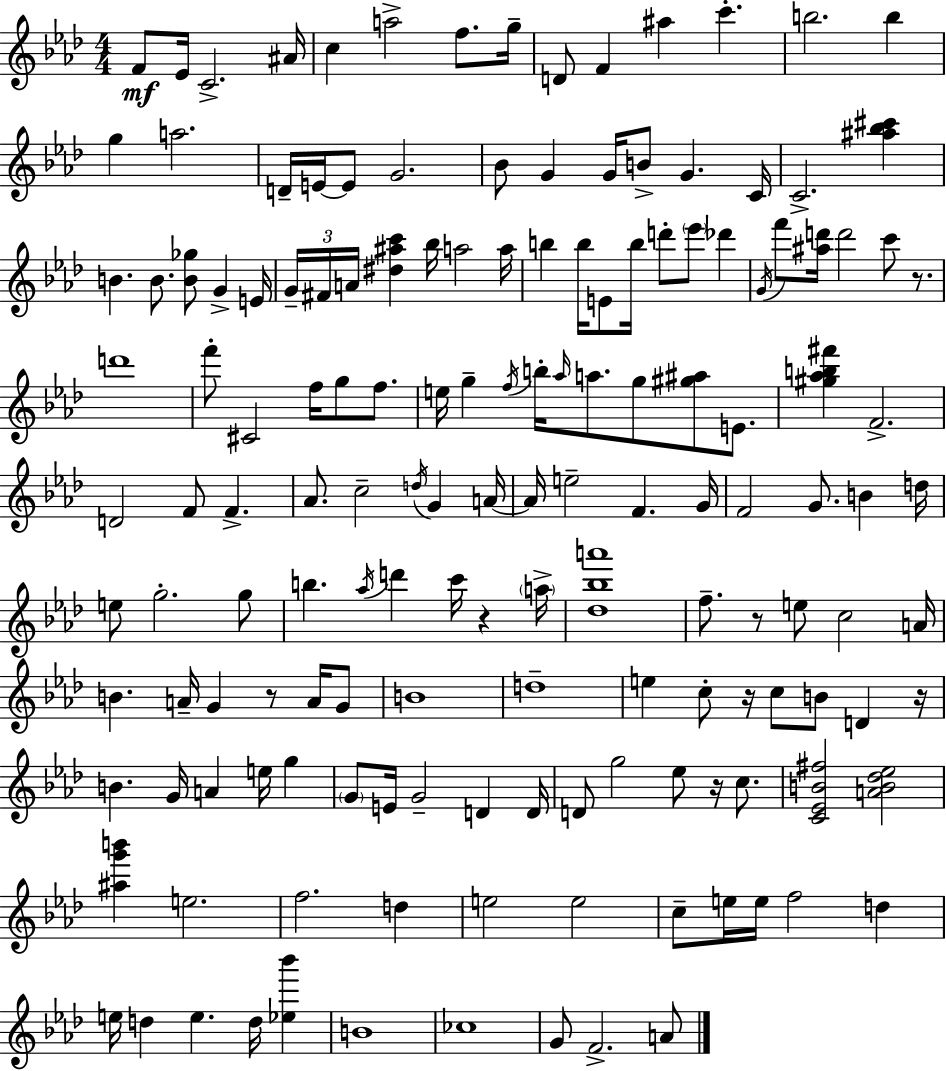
{
  \clef treble
  \numericTimeSignature
  \time 4/4
  \key f \minor
  f'8\mf ees'16 c'2.-> ais'16 | c''4 a''2-> f''8. g''16-- | d'8 f'4 ais''4 c'''4.-. | b''2. b''4 | \break g''4 a''2. | d'16-- e'16~ e'8 g'2. | bes'8 g'4 g'16 b'8-> g'4. c'16 | c'2.-> <ais'' bes'' cis'''>4 | \break b'4. b'8. <b' ges''>8 g'4-> e'16 | \tuplet 3/2 { g'16-- fis'16 a'16 } <dis'' ais'' c'''>4 bes''16 a''2 a''16 | b''4 b''16 e'8 b''16 d'''8-. \parenthesize ees'''8 des'''4 | \acciaccatura { g'16 } f'''8 <ais'' d'''>16 d'''2 c'''8 r8. | \break d'''1 | f'''8-. cis'2 f''16 g''8 f''8. | e''16 g''4-- \acciaccatura { f''16 } b''16-. \grace { aes''16 } a''8. g''8 <gis'' ais''>8 e'8. | <gis'' aes'' b'' fis'''>4 f'2.-> | \break d'2 f'8 f'4.-> | aes'8. c''2-- \acciaccatura { d''16 } g'4 a'16~ | a'16 e''2-- f'4. g'16 | f'2 g'8. b'4 d''16 | \break e''8 g''2.-. g''8 | b''4. \acciaccatura { aes''16 } d'''4 c'''16 r4 \parenthesize a''16-> | <des'' bes'' a'''>1 | f''8.-- r8 e''8 c''2 a'16 | \break b'4. a'16-- g'4 r8 a'16 g'8 | b'1 | d''1-- | e''4 c''8-. r16 c''8 b'8 d'4 r16 | \break b'4. g'16 a'4 e''16 g''4 | \parenthesize g'8 e'16 g'2-- d'4 d'16 | d'8 g''2 ees''8 r16 c''8. | <c' ees' b' fis''>2 <a' b' des'' ees''>2 | \break <ais'' g''' b'''>4 e''2. | f''2. d''4 | e''2 e''2 | c''8-- e''16 e''16 f''2 d''4 | \break e''16 d''4 e''4. d''16 <ees'' bes'''>4 | b'1 | ces''1 | g'8 f'2.-> a'8 | \break \bar "|."
}